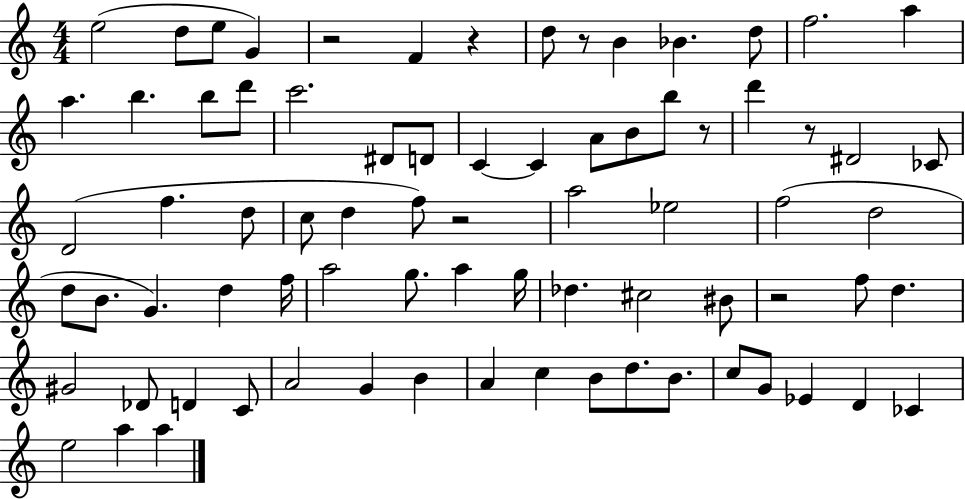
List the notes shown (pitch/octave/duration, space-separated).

E5/h D5/e E5/e G4/q R/h F4/q R/q D5/e R/e B4/q Bb4/q. D5/e F5/h. A5/q A5/q. B5/q. B5/e D6/e C6/h. D#4/e D4/e C4/q C4/q A4/e B4/e B5/e R/e D6/q R/e D#4/h Cb4/e D4/h F5/q. D5/e C5/e D5/q F5/e R/h A5/h Eb5/h F5/h D5/h D5/e B4/e. G4/q. D5/q F5/s A5/h G5/e. A5/q G5/s Db5/q. C#5/h B#4/e R/h F5/e D5/q. G#4/h Db4/e D4/q C4/e A4/h G4/q B4/q A4/q C5/q B4/e D5/e. B4/e. C5/e G4/e Eb4/q D4/q Cb4/q E5/h A5/q A5/q